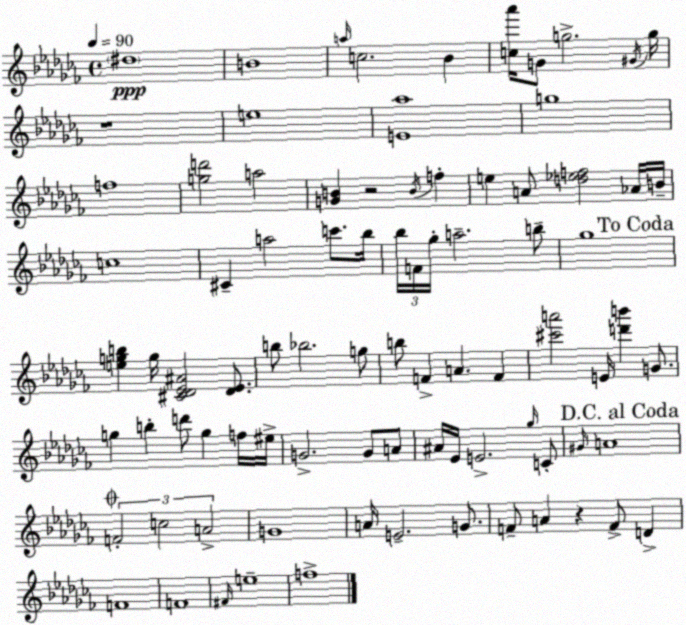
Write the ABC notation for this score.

X:1
T:
M:C
L:1/8
Q:1/4=90
K:Abm
!ppp!^d8 | =B8 | {=a/2} =c6 B2 | [=ca']/2 =G !accent!=g6 {/^G/2} =g/2 |
z8 | =e8 | [=Ea]8 | =g8 |
=f8 | [=g=d']4 =a4 | [=G=B]2 z4 {/=B/2} .=f2 | =e2 =A [=d_e=f]4 _A/2 !tenuto!=B/2 |
=c8 | !tenuto!^C2 =a4 =c'3/2 b/2 | (3b/2 =F/2 .g/2 !tenuto!=a6 !tenuto!=b | g8 "^To Coda"|
[=e=g=b]2 =g/2 [^CD_E^A]4 [D_E]3/2 | =b _b6 =g | =b !accent!=F2 =A3 =F2 | [^c'=a']4 =E/2 [=d'=b']2 =G3/2 |
=g2 .=b2 =d' =g2 =f/2 !accent!^e/2 | !accent!=G6 =G =A | ^A/2 E/2 !accent!=E6 {g/2} .=C | {^G/2} =A8 "^D.C. al Coda"|
(3!coda!.=F4 =c4 !accent!=A4 | =G8 | =A/2 !tenuto!=E6 =G3/2 | !tenuto!=F =A2 z2 !accent!=F !accent!=D2 |
=F8 | =F8 | {^F/2} !tenuto!=e8 | !accent!=f8 |]